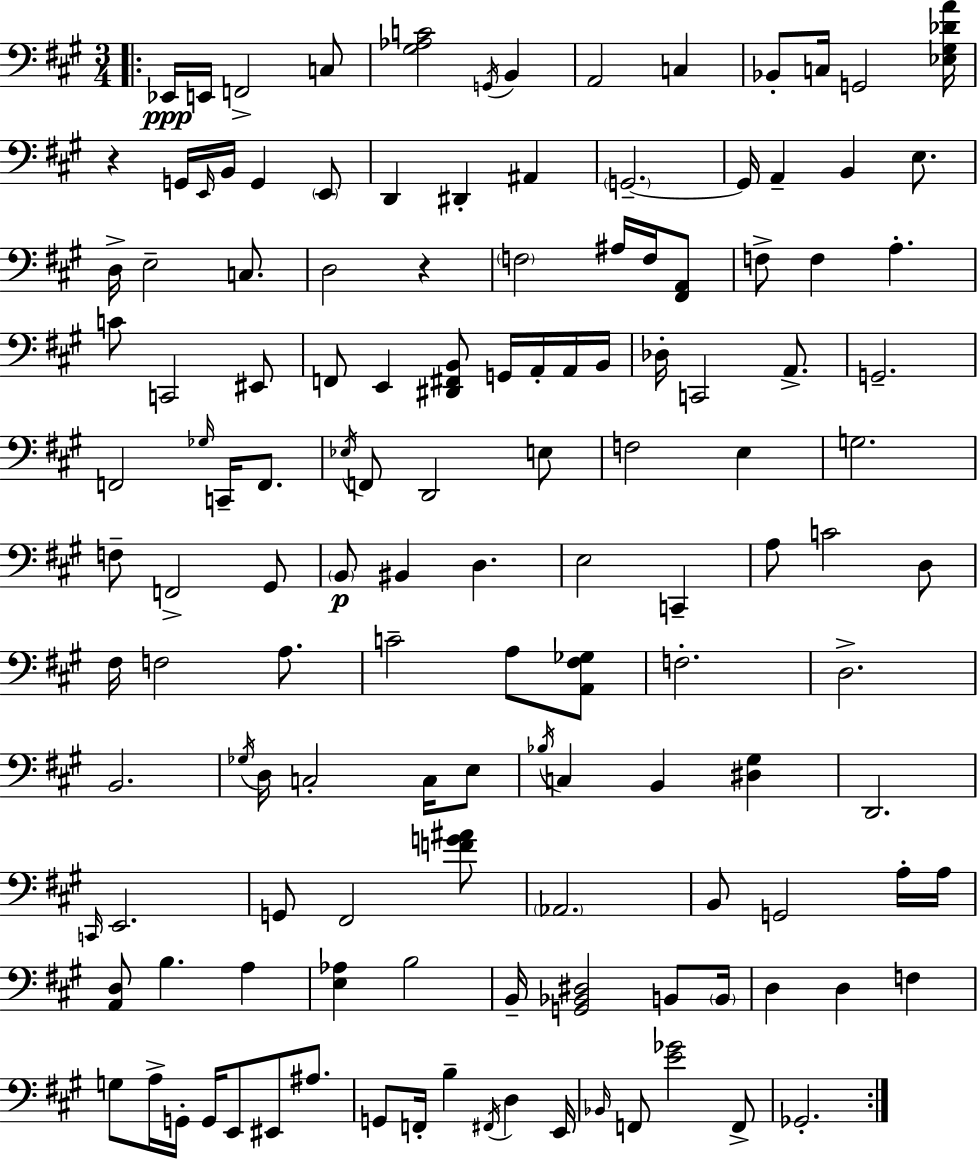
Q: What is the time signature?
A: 3/4